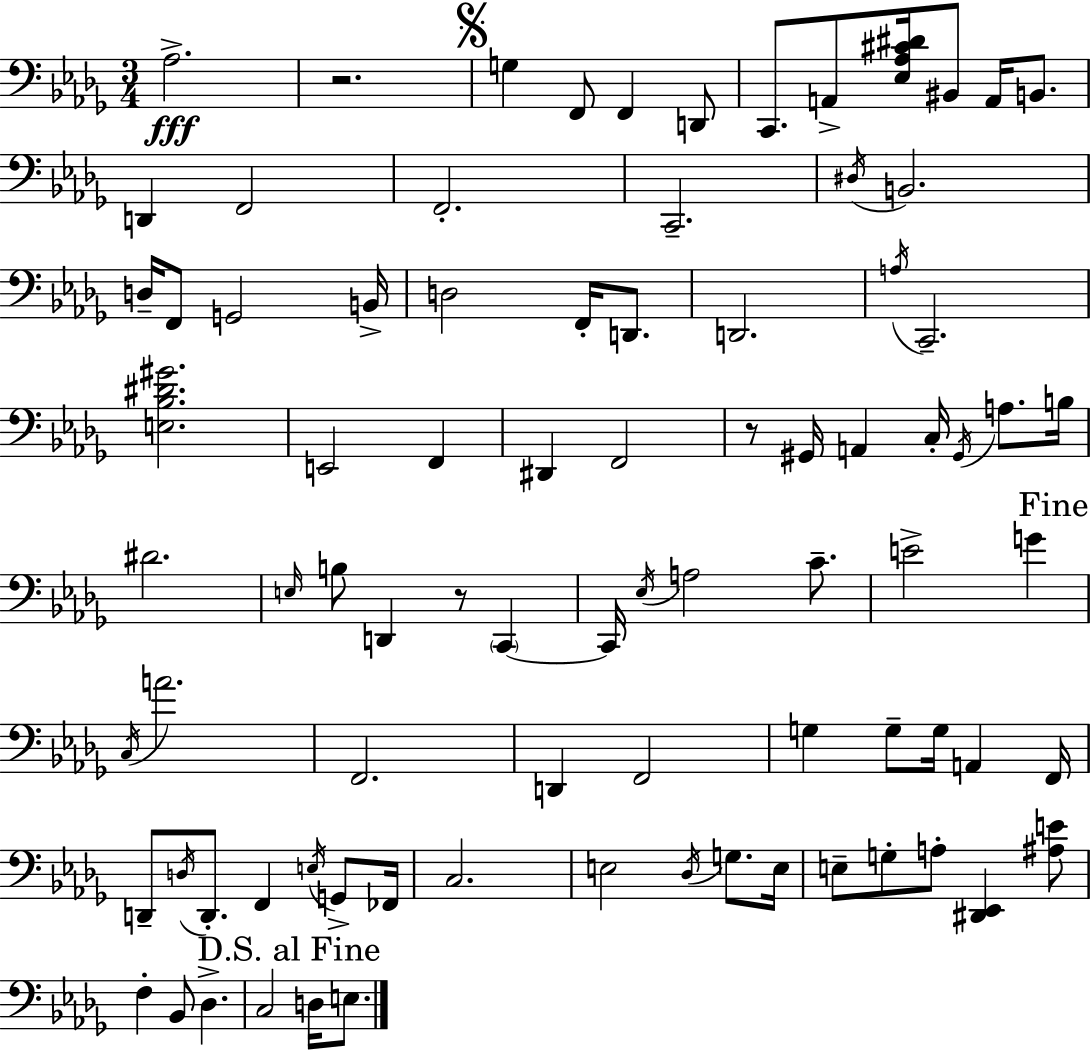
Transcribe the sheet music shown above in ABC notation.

X:1
T:
M:3/4
L:1/8
K:Bbm clef=bass
!fff!!accent!A,6 | z6 !segno!| =G,2 F,, F,,2 =D,, | C,,3/2 !accent!=A,, [E,_A,^C^D]/2 ^B,, =A,,/2 =B,,3/2 |
=D,,2 F,,4 | .F,,6 | !tenuto!C,,6 | {/^D,/2} =B,,6 |
!tenuto!=D,/2 F,, =G,,4 !accent!=B,,/2 | =D,4 .F,,/2 =D,,3/2 | =D,,6 | {/=A,/2} !tenuto!C,,6 |
[=E,B,^D^G]6 | =E,,4 F,,2 | ^D,,2 F,,4 | z ^G,,/2 =A,,2 .C,/2 {/^G,,/2} =A,3/2 =B,/2 |
^D6 | {=E,/2} =B, =D,,2 z C,,2- | C,,/2 {/E,/2} =A,4 !tenuto!C3/2 | !accent!=E4 =G2 "^Fine"|
{/C,/2} =A6 | F,,6 | =D,,2 F,,4 | =G,2 !tenuto!=G, =G,/2 =A,,2 F,,/2 |
!tenuto!=D,, {/=D,/2} .=D,,3/2 F,,2 {/=E,/2} !accent!=G,, _F,,/2 | C,6 | =E,4 {/D,/2} =G,3/2 =E,/2 | !tenuto!=E, .=G, .=A, [^D,,_E,,]2 [^A,=E] |
.F,2 B,, !accent!D,3 | C,4 =D,/2 =E,3/2 "^D.S. al Fine"|]